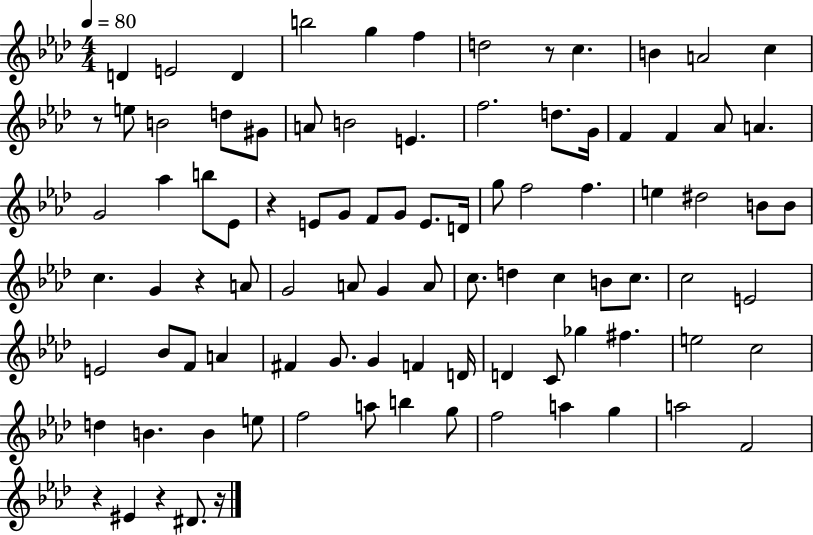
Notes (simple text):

D4/q E4/h D4/q B5/h G5/q F5/q D5/h R/e C5/q. B4/q A4/h C5/q R/e E5/e B4/h D5/e G#4/e A4/e B4/h E4/q. F5/h. D5/e. G4/s F4/q F4/q Ab4/e A4/q. G4/h Ab5/q B5/e Eb4/e R/q E4/e G4/e F4/e G4/e E4/e. D4/s G5/e F5/h F5/q. E5/q D#5/h B4/e B4/e C5/q. G4/q R/q A4/e G4/h A4/e G4/q A4/e C5/e. D5/q C5/q B4/e C5/e. C5/h E4/h E4/h Bb4/e F4/e A4/q F#4/q G4/e. G4/q F4/q D4/s D4/q C4/e Gb5/q F#5/q. E5/h C5/h D5/q B4/q. B4/q E5/e F5/h A5/e B5/q G5/e F5/h A5/q G5/q A5/h F4/h R/q E#4/q R/q D#4/e. R/s